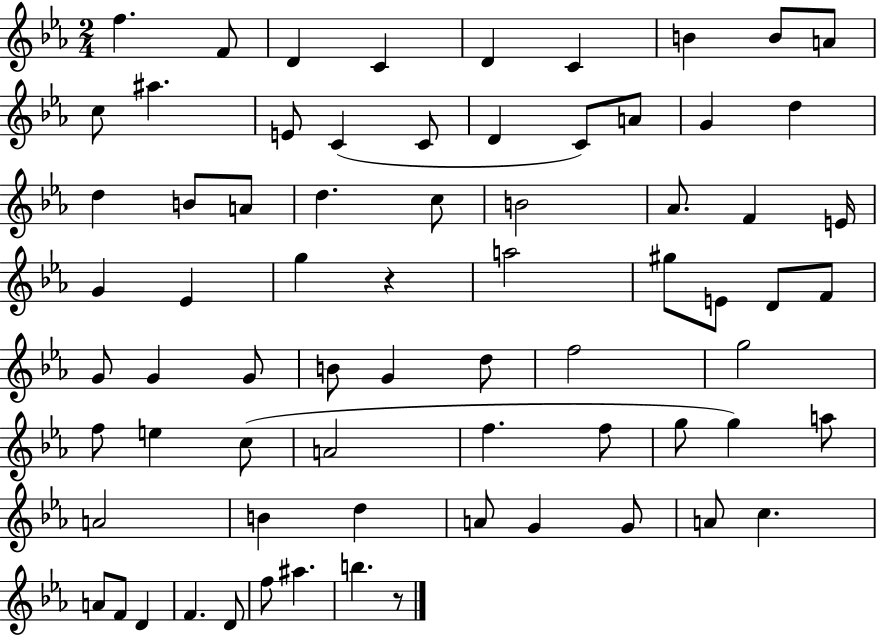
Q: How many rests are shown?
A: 2